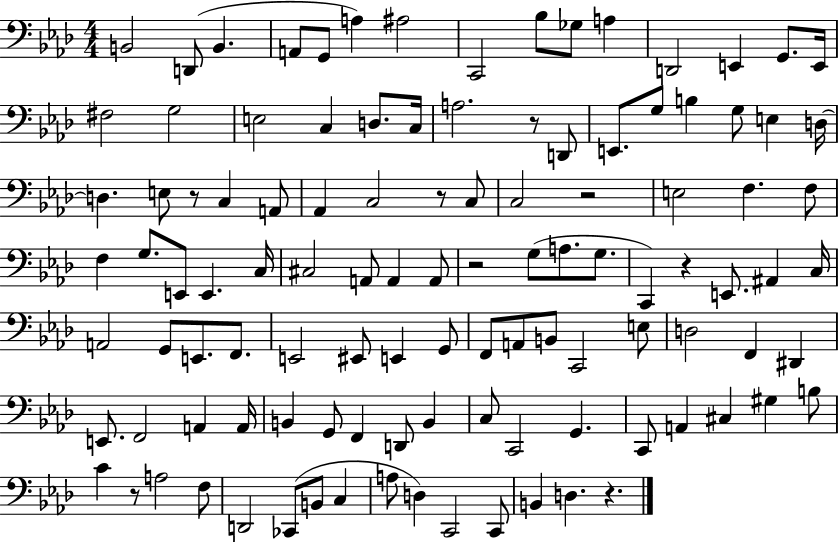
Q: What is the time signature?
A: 4/4